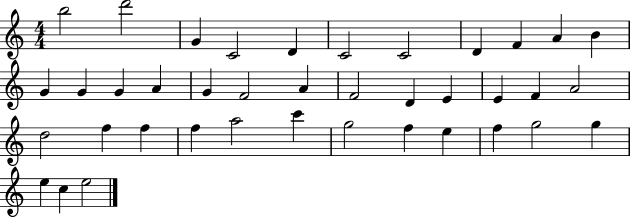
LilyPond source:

{
  \clef treble
  \numericTimeSignature
  \time 4/4
  \key c \major
  b''2 d'''2 | g'4 c'2 d'4 | c'2 c'2 | d'4 f'4 a'4 b'4 | \break g'4 g'4 g'4 a'4 | g'4 f'2 a'4 | f'2 d'4 e'4 | e'4 f'4 a'2 | \break d''2 f''4 f''4 | f''4 a''2 c'''4 | g''2 f''4 e''4 | f''4 g''2 g''4 | \break e''4 c''4 e''2 | \bar "|."
}